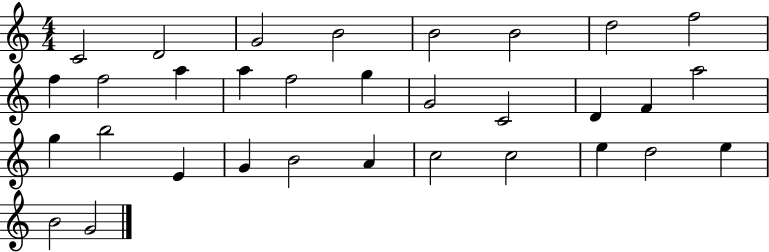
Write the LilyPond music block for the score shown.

{
  \clef treble
  \numericTimeSignature
  \time 4/4
  \key c \major
  c'2 d'2 | g'2 b'2 | b'2 b'2 | d''2 f''2 | \break f''4 f''2 a''4 | a''4 f''2 g''4 | g'2 c'2 | d'4 f'4 a''2 | \break g''4 b''2 e'4 | g'4 b'2 a'4 | c''2 c''2 | e''4 d''2 e''4 | \break b'2 g'2 | \bar "|."
}